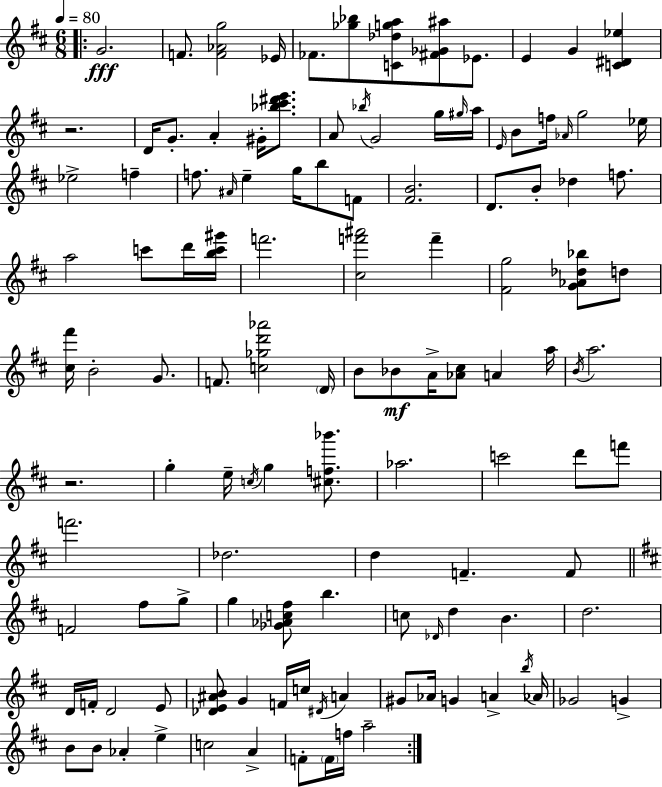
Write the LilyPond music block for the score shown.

{
  \clef treble
  \numericTimeSignature
  \time 6/8
  \key d \major
  \tempo 4 = 80
  \repeat volta 2 { \bar ".|:" g'2.\fff | f'8. <f' aes' g''>2 ees'16 | fes'8. <ges'' bes''>8 <c' des'' g'' a''>8 <fis' ges' ais''>8 ees'8. | e'4 g'4 <c' dis' ees''>4 | \break r2. | d'16 g'8.-. a'4-. gis'16-. <bes'' cis''' dis''' e'''>8. | a'8 \acciaccatura { bes''16 } g'2 g''16 \grace { gis''16 } a''16 | \grace { e'16 } b'8 f''16 \grace { aes'16 } g''2 ees''16 | \break ees''2-> f''4-- | f''8. \grace { ais'16 } e''4-- g''16 b''8 f'8 | <fis' b'>2. | d'8. b'8-. des''4 f''8. | \break a''2 c'''8 d'''16 <b'' c''' gis'''>16 | f'''2. | <cis'' f''' ais'''>2 f'''4-- | <fis' g''>2 <g' aes' des'' bes''>8 d''8 | \break <cis'' fis'''>16 b'2-. g'8. | f'8. <c'' ges'' d''' aes'''>2 \parenthesize d'16 | b'8 bes'8\mf a'16-> <aes' cis''>8 a'4 a''16 | \acciaccatura { b'16 } a''2. | \break r2. | g''4-. e''16-- \acciaccatura { c''16 } g''4 <cis'' f'' bes'''>8. | aes''2. | c'''2 d'''8 f'''8 | \break f'''2. | des''2. | d''4 f'4.-- f'8 | \bar "||" \break \key d \major f'2 fis''8 g''8-> | g''4 <ges' aes' c'' fis''>8 b''4. | c''8 \grace { des'16 } d''4 b'4. | d''2. | \break d'16 f'16-. d'2 e'8 | <des' e' ais' b'>8 g'4 f'16 c''16 \acciaccatura { dis'16 } a'4 | gis'8 aes'16 g'4 a'4-> \acciaccatura { b''16 } aes'16 | ges'2 g'4-> | \break b'8 b'8 aes'4-. e''4-> | c''2 a'4-> | f'8-. \parenthesize f'16 f''16 a''2-- | }
}